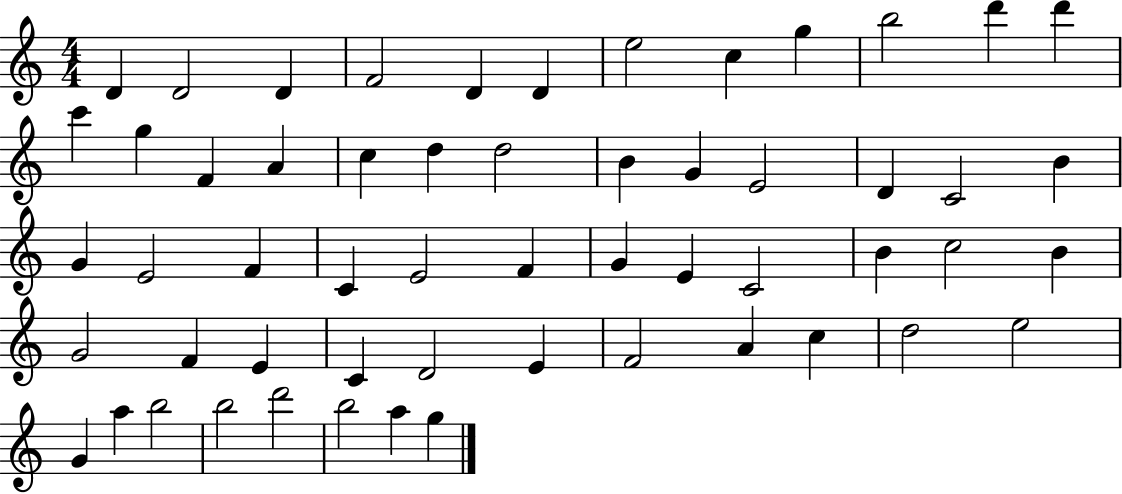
X:1
T:
M:4/4
L:1/8
K:C
D2 D4 D2 | F4 D2 D2 | e4 c2 g2 | b4 d'2 d'2 |
c'2 g2 F2 A2 | c2 d2 d4 | B2 G2 E4 | D2 C4 B2 |
G2 E4 F2 | C2 E4 F2 | G2 E2 C4 | B2 c4 B2 |
G4 F2 E2 | C2 D4 E2 | F4 A2 c2 | d4 e4 |
G2 a2 b4 | b4 d'4 | b4 a2 g2 |]